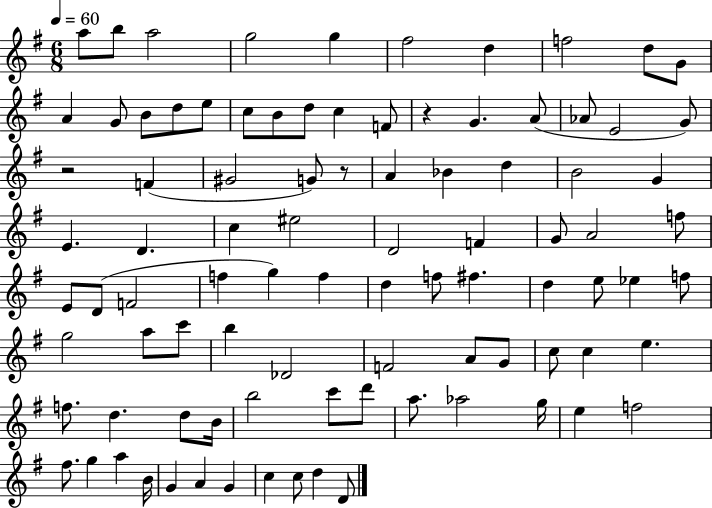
X:1
T:
M:6/8
L:1/8
Q:1/4=60
K:G
a b a4 | g4 g2 | f4 d2 | =f4 d G |
A2 G B d e | c B d c2 =F | z2 G3 (A | _A E4 G) |
z4 (=F2 | ^G4 =G) z | A2 _B2 d2 | B4 G2 |
E3 D3 | c2 ^e4 | D4 =F2 | G A4 =f |
E (D =F4 | =f2 g2) =f2 | d2 =f ^f3 | d2 e _e2 =f |
g4 a c' | b2 _D4 | =F4 A G | c c2 e3 |
=f3/2 d3 d B/2 | b4 c' d' | a3/2 _a4 g/2 | e2 =f4 |
f3/2 g2 a2 B/2 | G2 A2 G2 | c2 c d2 D |]